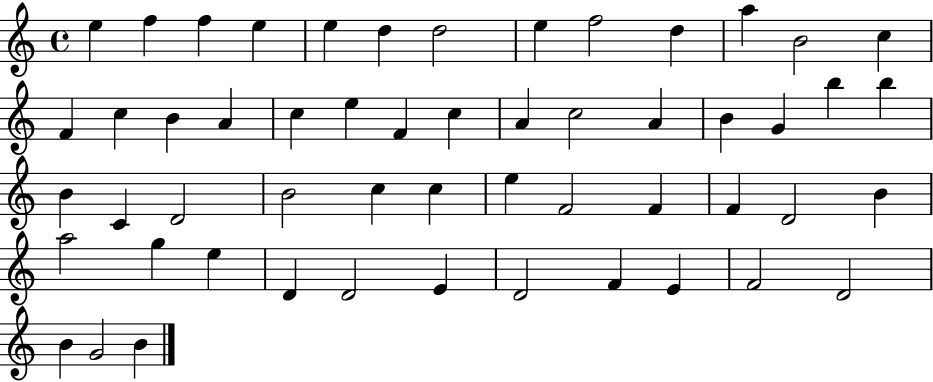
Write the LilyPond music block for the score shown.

{
  \clef treble
  \time 4/4
  \defaultTimeSignature
  \key c \major
  e''4 f''4 f''4 e''4 | e''4 d''4 d''2 | e''4 f''2 d''4 | a''4 b'2 c''4 | \break f'4 c''4 b'4 a'4 | c''4 e''4 f'4 c''4 | a'4 c''2 a'4 | b'4 g'4 b''4 b''4 | \break b'4 c'4 d'2 | b'2 c''4 c''4 | e''4 f'2 f'4 | f'4 d'2 b'4 | \break a''2 g''4 e''4 | d'4 d'2 e'4 | d'2 f'4 e'4 | f'2 d'2 | \break b'4 g'2 b'4 | \bar "|."
}